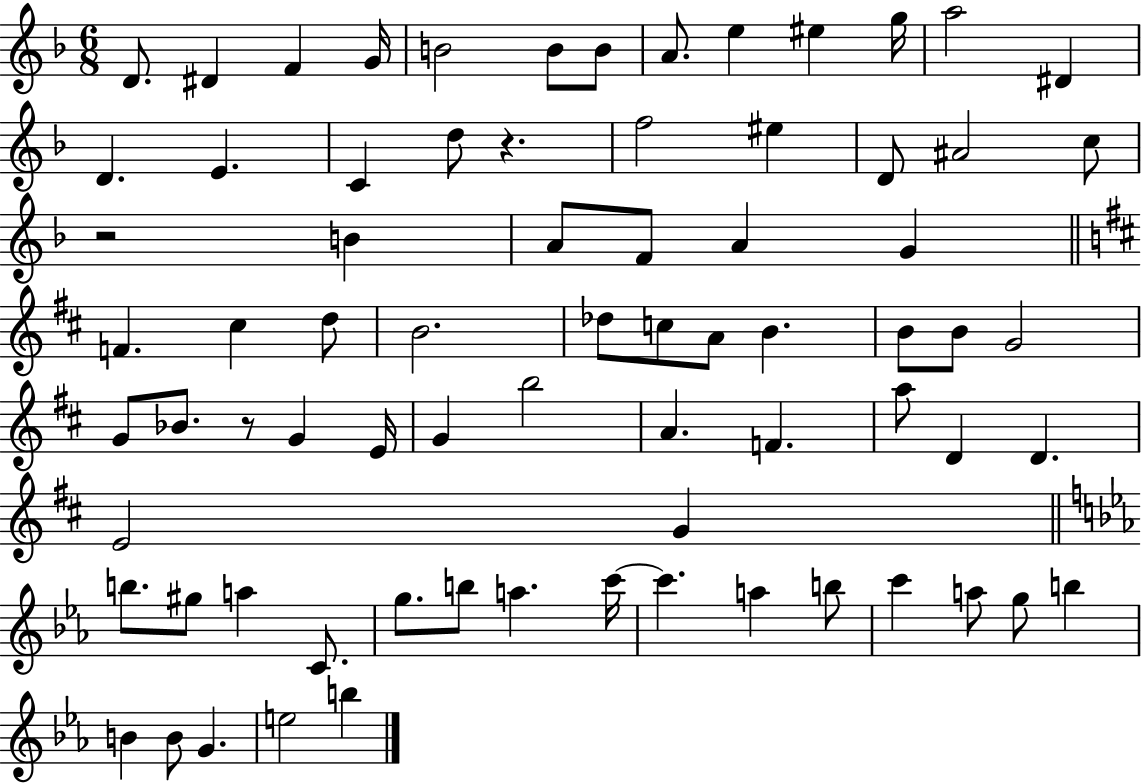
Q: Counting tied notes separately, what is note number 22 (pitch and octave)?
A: C5